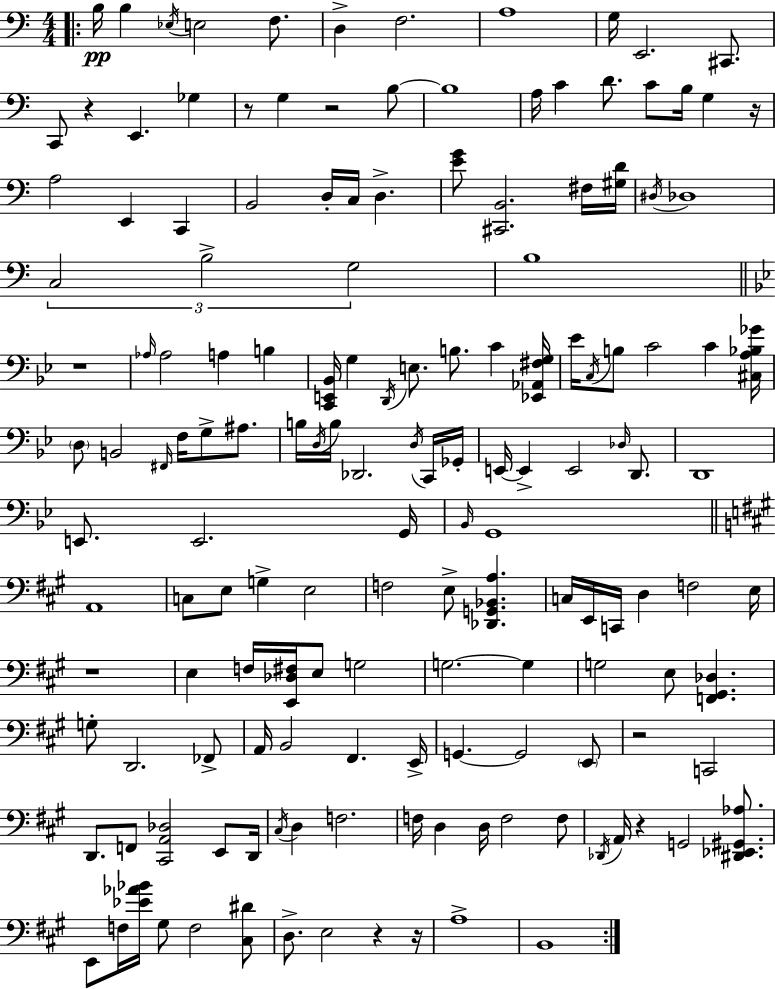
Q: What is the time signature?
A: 4/4